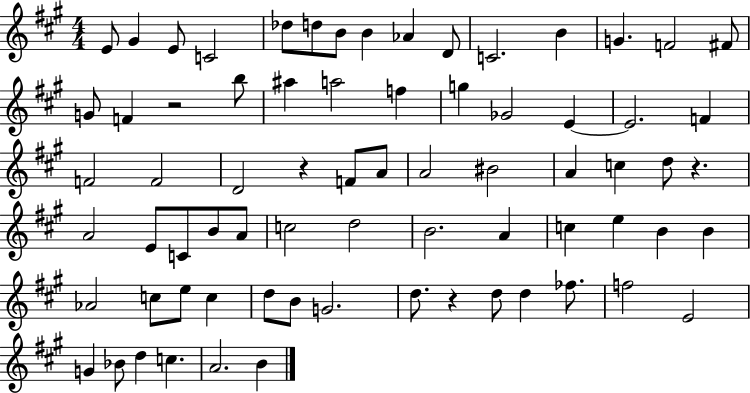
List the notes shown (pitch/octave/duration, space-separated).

E4/e G#4/q E4/e C4/h Db5/e D5/e B4/e B4/q Ab4/q D4/e C4/h. B4/q G4/q. F4/h F#4/e G4/e F4/q R/h B5/e A#5/q A5/h F5/q G5/q Gb4/h E4/q E4/h. F4/q F4/h F4/h D4/h R/q F4/e A4/e A4/h B#4/h A4/q C5/q D5/e R/q. A4/h E4/e C4/e B4/e A4/e C5/h D5/h B4/h. A4/q C5/q E5/q B4/q B4/q Ab4/h C5/e E5/e C5/q D5/e B4/e G4/h. D5/e. R/q D5/e D5/q Fb5/e. F5/h E4/h G4/q Bb4/e D5/q C5/q. A4/h. B4/q